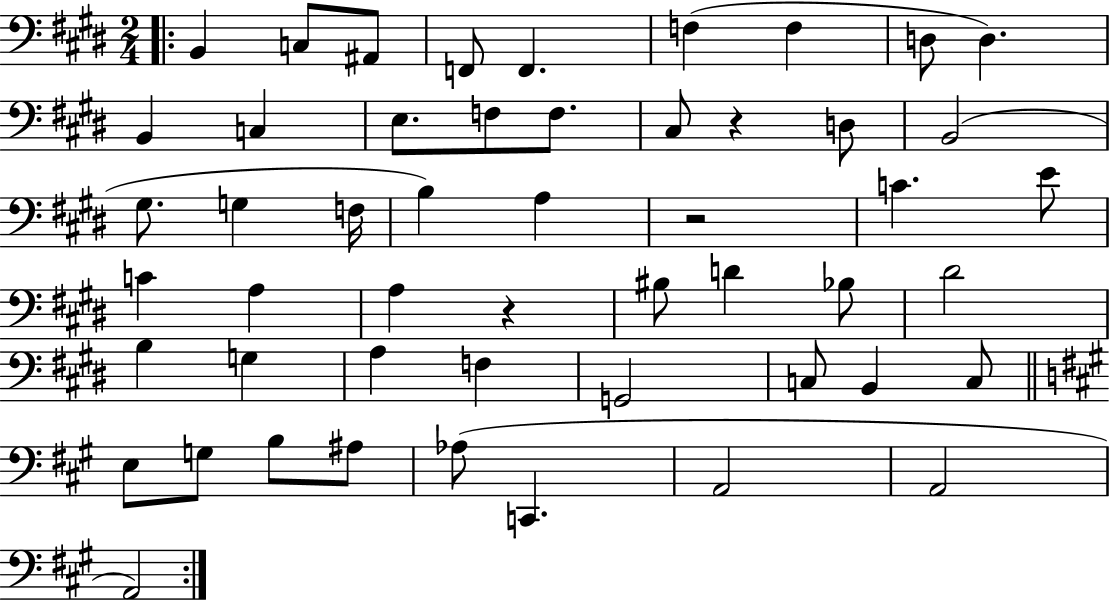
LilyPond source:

{
  \clef bass
  \numericTimeSignature
  \time 2/4
  \key e \major
  \repeat volta 2 { \bar ".|:" b,4 c8 ais,8 | f,8 f,4. | f4( f4 | d8 d4.) | \break b,4 c4 | e8. f8 f8. | cis8 r4 d8 | b,2( | \break gis8. g4 f16 | b4) a4 | r2 | c'4. e'8 | \break c'4 a4 | a4 r4 | bis8 d'4 bes8 | dis'2 | \break b4 g4 | a4 f4 | g,2 | c8 b,4 c8 | \break \bar "||" \break \key a \major e8 g8 b8 ais8 | aes8( c,4. | a,2 | a,2 | \break a,2) | }
}